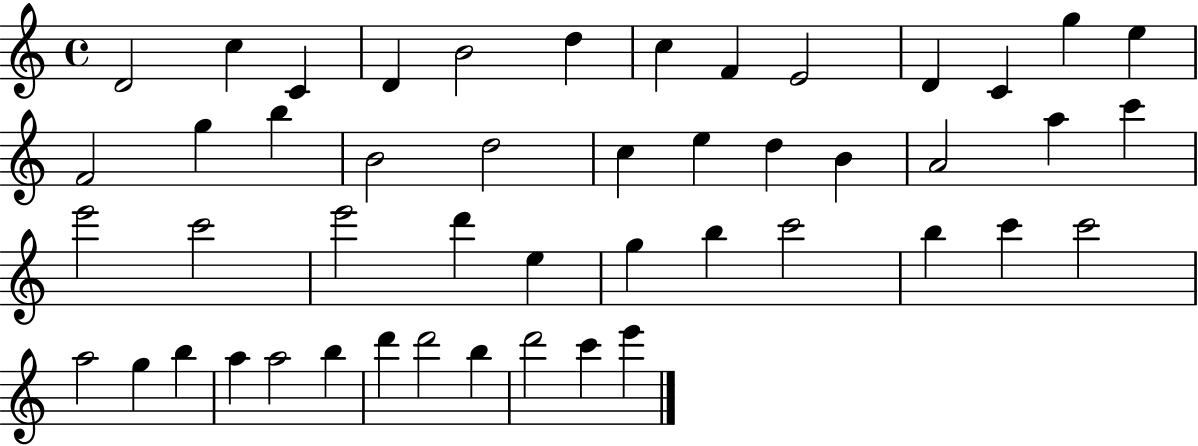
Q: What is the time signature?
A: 4/4